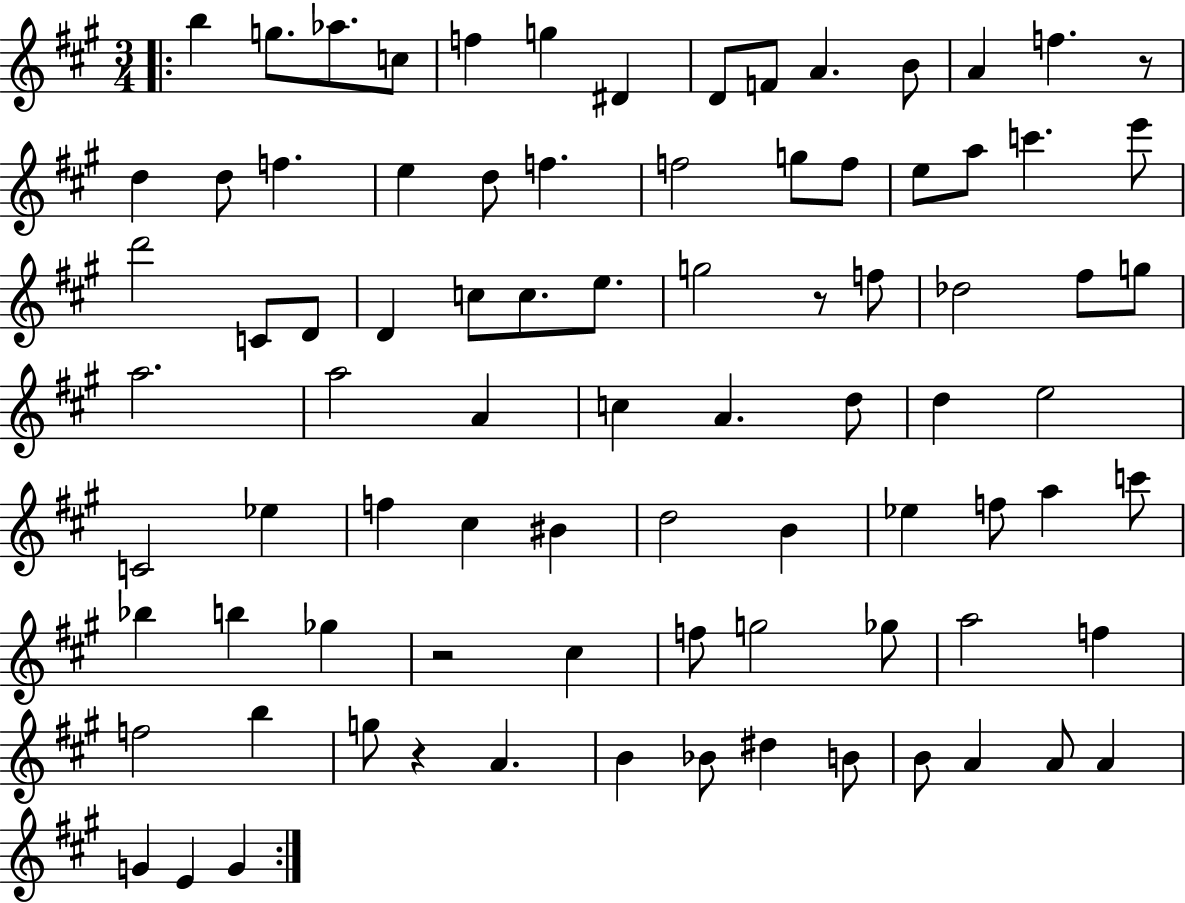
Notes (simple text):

B5/q G5/e. Ab5/e. C5/e F5/q G5/q D#4/q D4/e F4/e A4/q. B4/e A4/q F5/q. R/e D5/q D5/e F5/q. E5/q D5/e F5/q. F5/h G5/e F5/e E5/e A5/e C6/q. E6/e D6/h C4/e D4/e D4/q C5/e C5/e. E5/e. G5/h R/e F5/e Db5/h F#5/e G5/e A5/h. A5/h A4/q C5/q A4/q. D5/e D5/q E5/h C4/h Eb5/q F5/q C#5/q B#4/q D5/h B4/q Eb5/q F5/e A5/q C6/e Bb5/q B5/q Gb5/q R/h C#5/q F5/e G5/h Gb5/e A5/h F5/q F5/h B5/q G5/e R/q A4/q. B4/q Bb4/e D#5/q B4/e B4/e A4/q A4/e A4/q G4/q E4/q G4/q